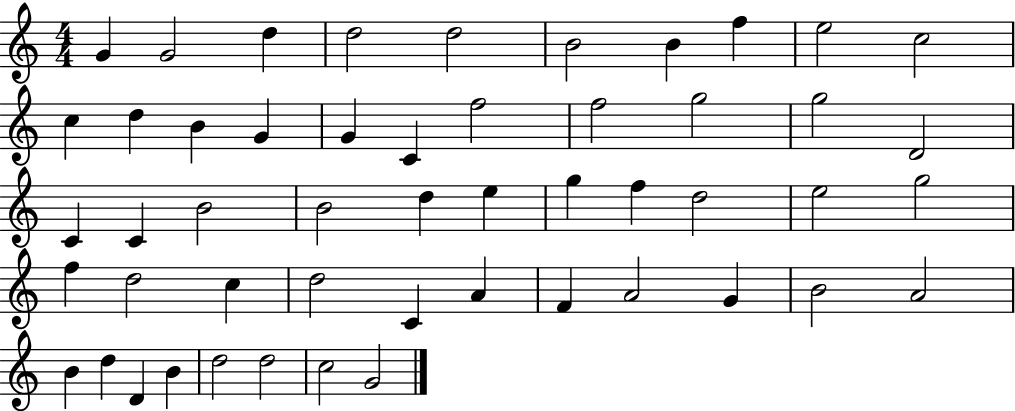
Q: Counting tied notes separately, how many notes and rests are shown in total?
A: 51